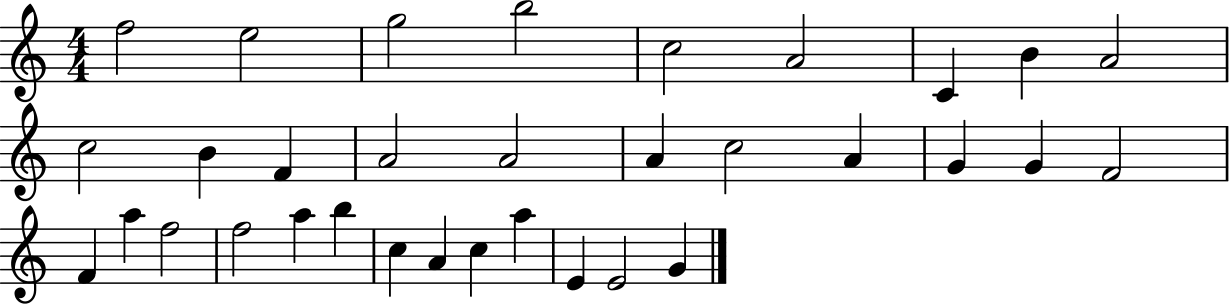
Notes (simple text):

F5/h E5/h G5/h B5/h C5/h A4/h C4/q B4/q A4/h C5/h B4/q F4/q A4/h A4/h A4/q C5/h A4/q G4/q G4/q F4/h F4/q A5/q F5/h F5/h A5/q B5/q C5/q A4/q C5/q A5/q E4/q E4/h G4/q